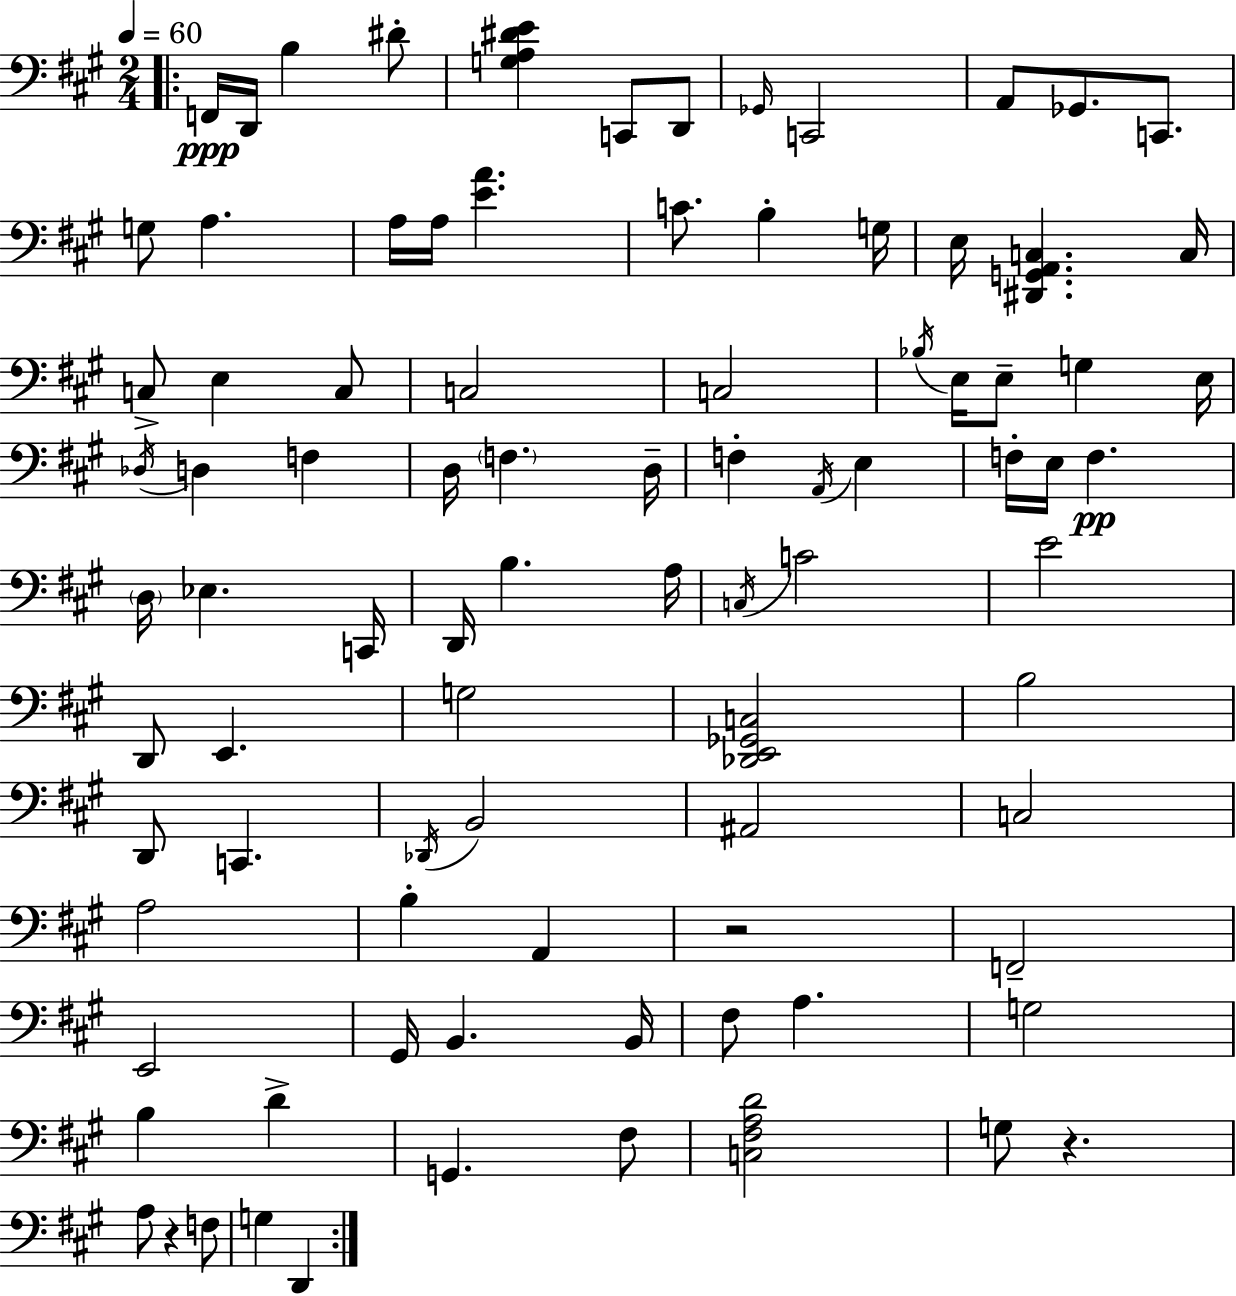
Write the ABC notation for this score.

X:1
T:
M:2/4
L:1/8
Q:1/4=60
K:A clef=bass
|: !ppp!=F,,/2 D,,/2 B,2 .^D | [=G,A,^DE]2 =C,, =D,, | {_G,,/2} =C,,4 | A,, _G,,3/2 =C,,3/2 |
=G, A,3 | A,/2 A,/2 [EA]3 | =C3/2 .B,2 =G,/2 | E,/2 [^D,,=G,,A,,=C,]3 =C,/2 |
!accent!=C, E,2 =C, | =C,4 | =C,4 | {/_B,/2} E,/2 !tenuto!E, =G,2 E,/2 |
{/_D,/2} =D,2 =F,2 | D,/2 =F,3 !tenuto!D,/2 | .=F,2 {/A,,/2} E,2 | .=F,/2 E,/2 !pp!=F,3 |
D,/2 _E,3 =C,,/2 | D,,/2 B,3 A,/2 | {/=C,/2} =C4 | E4 |
D,, E,,3 | =G,4 | [_D,,E,,_G,,=C,]4 | B,4 |
D,, =C,,3 | {/_D,,/2} B,,4 | ^A,,4 | =C,4 |
A,4 | .B,2 A,,2 | z4 | !tenuto!=F,,4 |
E,,4 | G,,/2 B,,3 B,,/2 | F, A,3 | =G,4 |
B,2 !accent!D2 | =G,,3 F, | [=C,F,A,D]4 | =G, z3 |
A, z2 =F, | =G,2 D,,2 :|